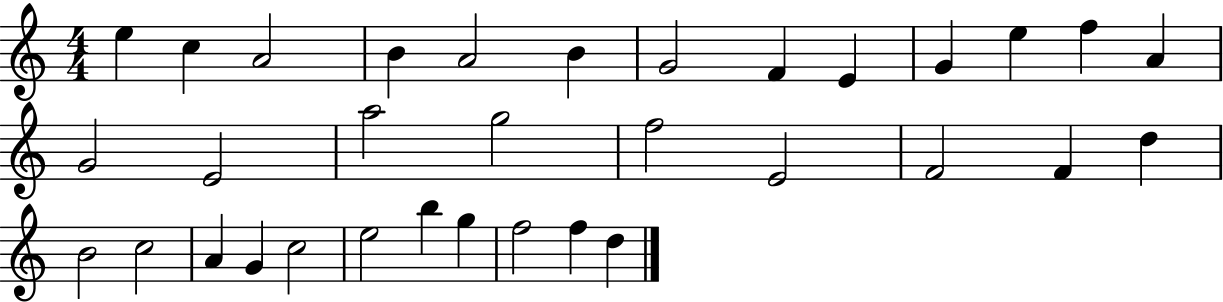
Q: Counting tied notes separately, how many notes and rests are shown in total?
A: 33